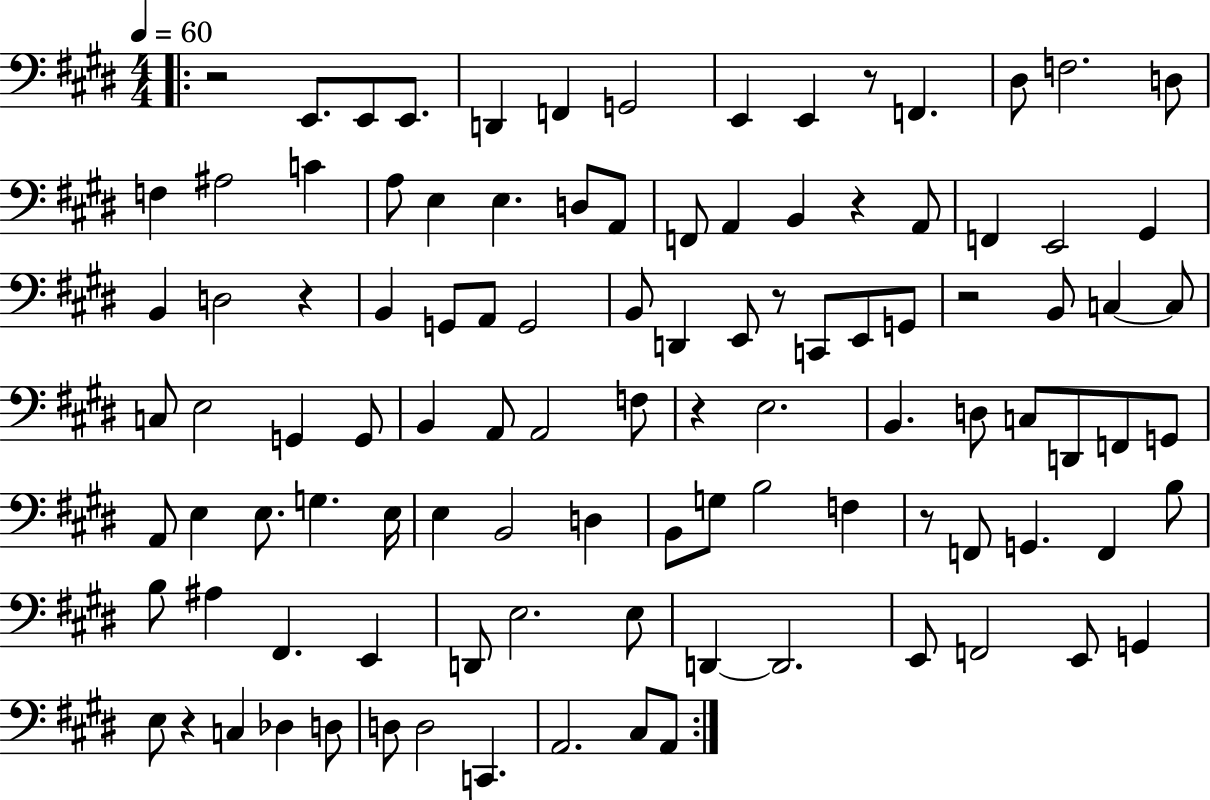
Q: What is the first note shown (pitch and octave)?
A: E2